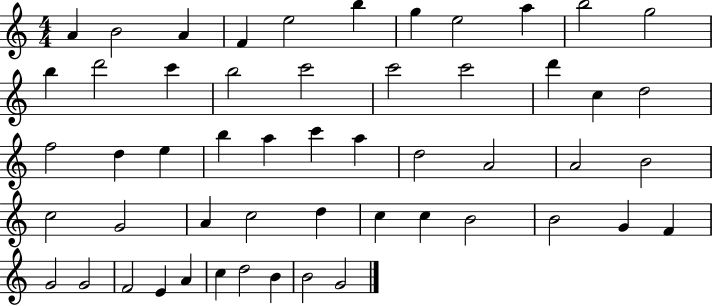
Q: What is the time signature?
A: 4/4